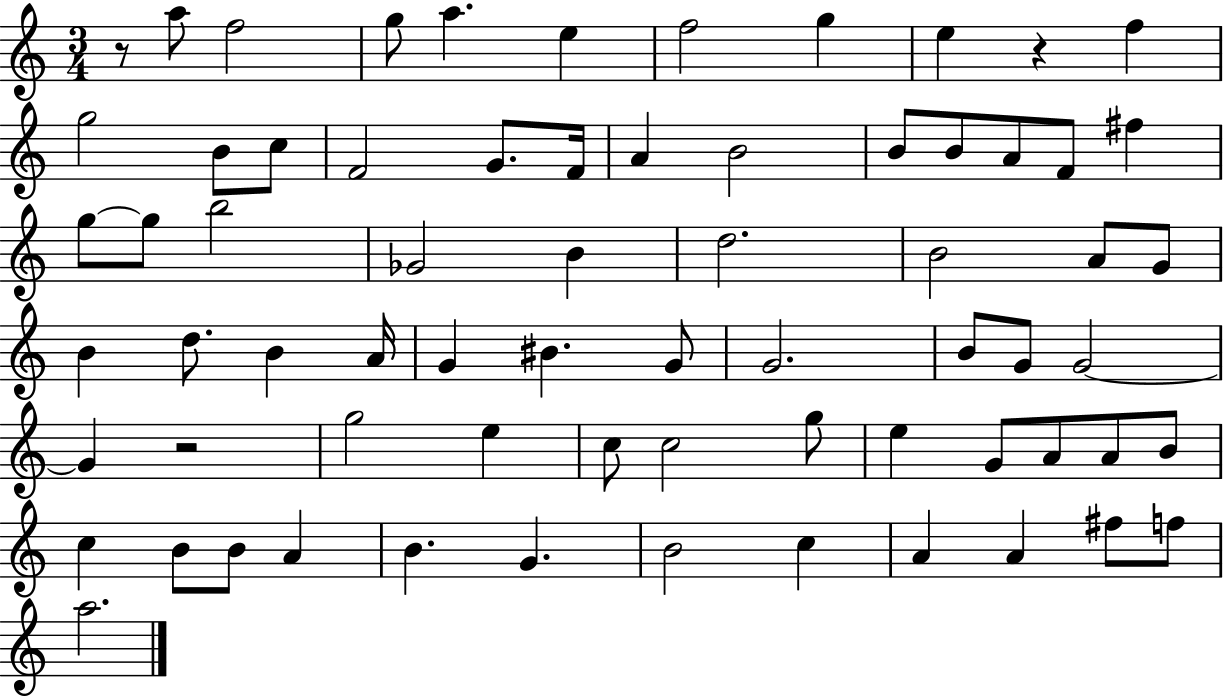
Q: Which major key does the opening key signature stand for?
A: C major